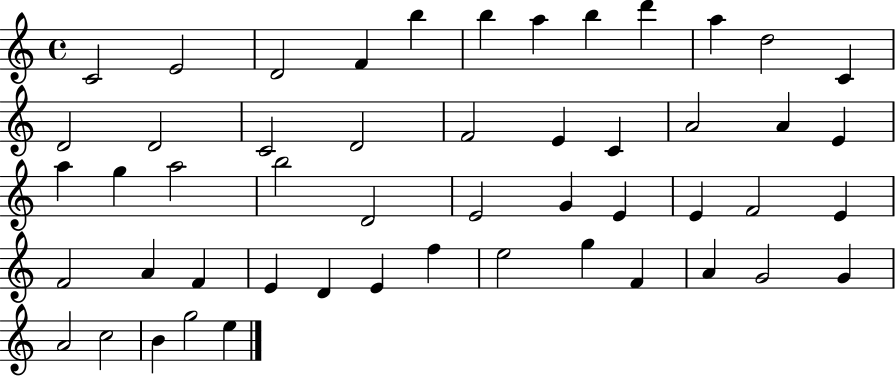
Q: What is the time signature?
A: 4/4